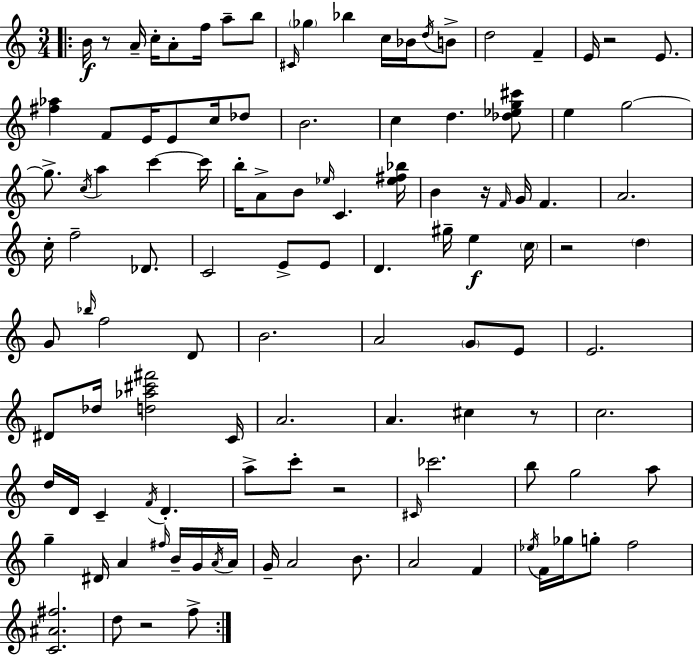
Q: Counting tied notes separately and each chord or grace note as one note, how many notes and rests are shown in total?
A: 114